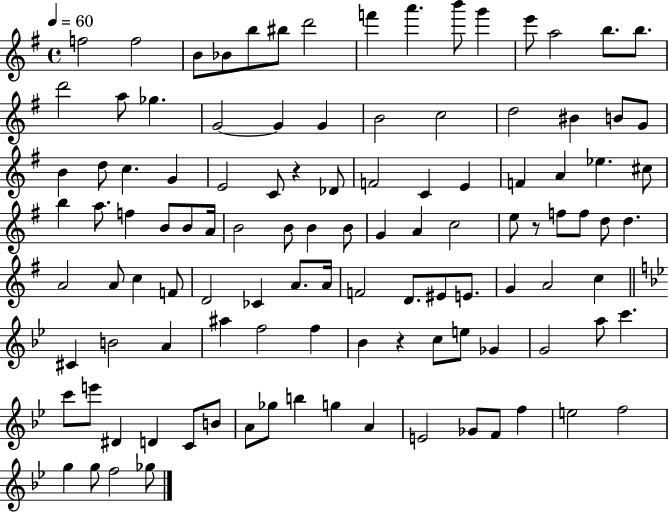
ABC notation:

X:1
T:
M:C
L:1/8
Q:1/4=60
K:G
=f4 =f4 | B _B =b ^b d'4 | =f'2 a'3 b' g'2 | e' a4 b3/2 b3/2 |
d'4 a _g3 | G4- G2 G2 | B4 c4 | d4 ^B2 =B G |
B2 d c3 G2 | E4 C z2 _D | =F4 C2 E2 | =F2 A2 _e3 ^c |
b2 a3/2 =f2 B B A/2 | B4 B B2 B | G2 A2 c4 | e z =f =f d d3 |
A4 A c2 =F | D4 _C2 A3/2 A/2 | =F4 D3/2 ^E =E3/2 | G2 A4 c2 ||
K:Gm
^C2 =B4 A2 | ^a2 f4 f2 | B2 z2 c =e _G2 | G4 a c'3 |
c' =e' ^D2 =D2 C =B | A _g =b2 =g2 A2 | =E4 _G F f2 | =e4 f4 |
g2 g f4 _g |]